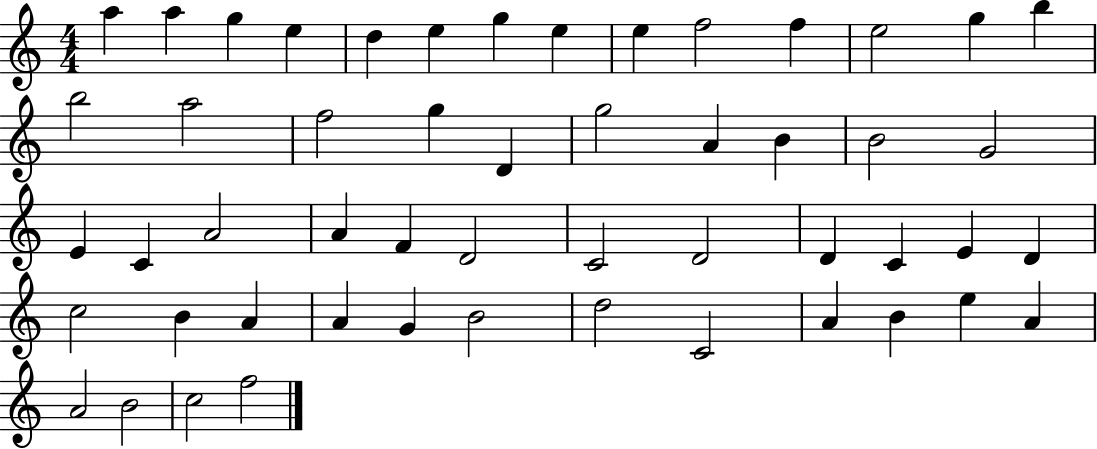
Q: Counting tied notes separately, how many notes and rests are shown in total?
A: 52